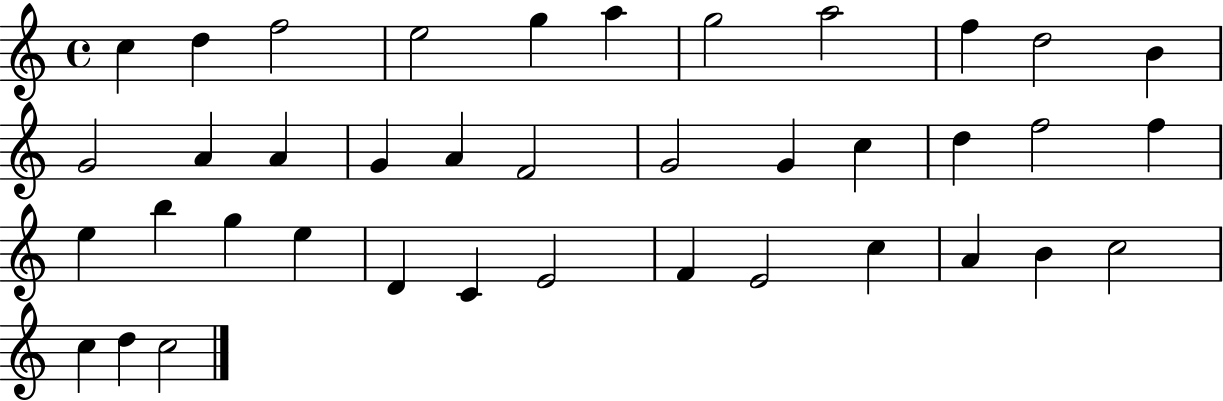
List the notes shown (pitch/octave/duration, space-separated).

C5/q D5/q F5/h E5/h G5/q A5/q G5/h A5/h F5/q D5/h B4/q G4/h A4/q A4/q G4/q A4/q F4/h G4/h G4/q C5/q D5/q F5/h F5/q E5/q B5/q G5/q E5/q D4/q C4/q E4/h F4/q E4/h C5/q A4/q B4/q C5/h C5/q D5/q C5/h